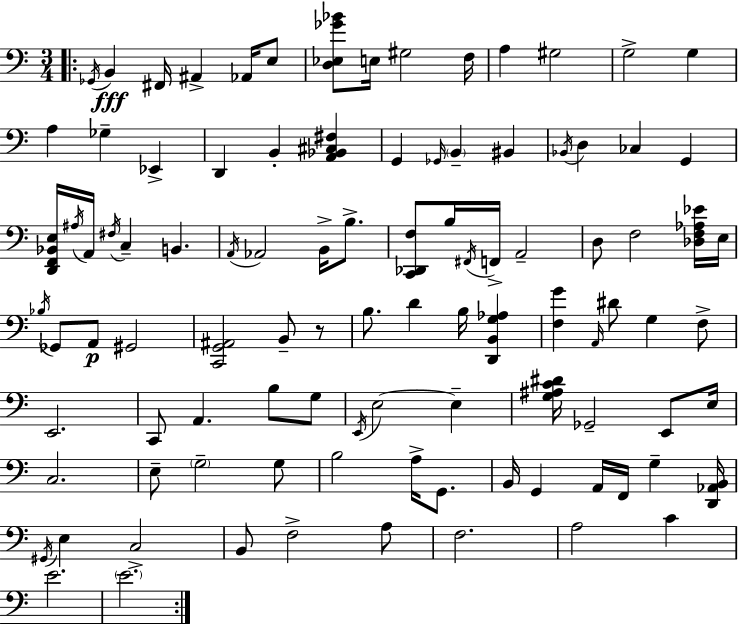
{
  \clef bass
  \numericTimeSignature
  \time 3/4
  \key a \minor
  \repeat volta 2 { \bar ".|:" \acciaccatura { ges,16 }\fff b,4 fis,16 ais,4-> aes,16 e8 | <d ees ges' bes'>8 e16 gis2 f16 | a4 gis2 | g2-> g4 | \break a4 ges4-- ees,4-> | d,4 b,4-. <a, bes, cis fis>4 | g,4 \grace { ges,16 } \parenthesize b,4-- bis,4 | \acciaccatura { bes,16 } d4 ces4 g,4 | \break <d, f, bes, e>16 \acciaccatura { ais16 } a,16 \acciaccatura { fis16 } c4-- b,4. | \acciaccatura { a,16 } aes,2 b,16-> b8.-> | <c, des, f>8 b16 \acciaccatura { fis,16 } f,16-> a,2-- | d8 f2 <des f aes ees'>16 e16 | \break \acciaccatura { bes16 } ges,8 a,8\p gis,2 | <c, g, ais,>2 b,8-- r8 | b8. d'4 b16 <d, b, g aes>4 | <f g'>4 \grace { a,16 } dis'8 g4 f8-> | \break e,2. | c,8 a,4. b8 g8 | \acciaccatura { e,16 } e2~ e4-- | <g ais c' dis'>16 ges,2-- e,8 e16 | \break c2. | e8-- \parenthesize g2-- g8 | b2 a16-> g,8. | b,16 g,4 a,16 f,16 g4-- <d, aes, b,>16 | \break \acciaccatura { gis,16 } e4 c2-> | b,8 f2-> a8 | f2. | a2 c'4 | \break e'2. | \parenthesize e'2. | }
}